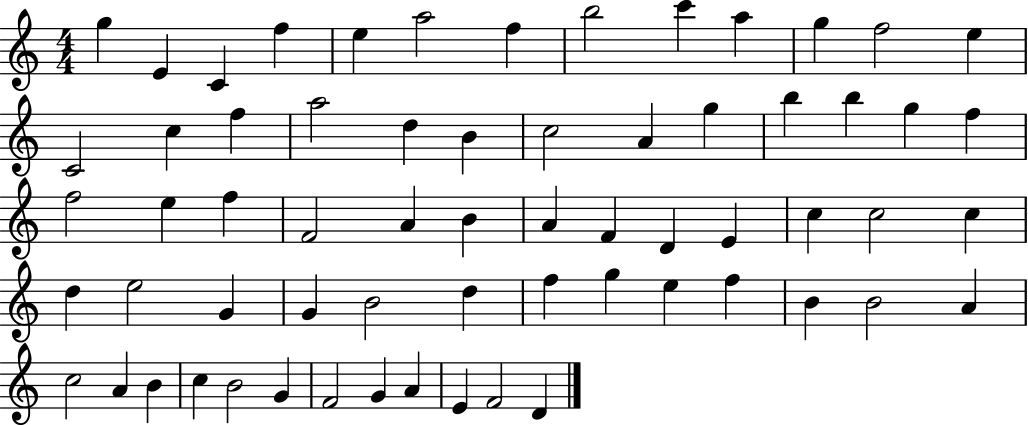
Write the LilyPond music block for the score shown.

{
  \clef treble
  \numericTimeSignature
  \time 4/4
  \key c \major
  g''4 e'4 c'4 f''4 | e''4 a''2 f''4 | b''2 c'''4 a''4 | g''4 f''2 e''4 | \break c'2 c''4 f''4 | a''2 d''4 b'4 | c''2 a'4 g''4 | b''4 b''4 g''4 f''4 | \break f''2 e''4 f''4 | f'2 a'4 b'4 | a'4 f'4 d'4 e'4 | c''4 c''2 c''4 | \break d''4 e''2 g'4 | g'4 b'2 d''4 | f''4 g''4 e''4 f''4 | b'4 b'2 a'4 | \break c''2 a'4 b'4 | c''4 b'2 g'4 | f'2 g'4 a'4 | e'4 f'2 d'4 | \break \bar "|."
}